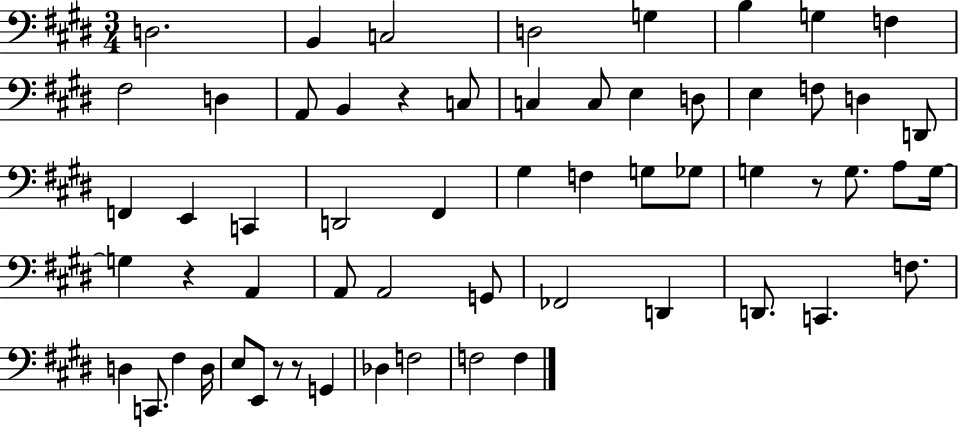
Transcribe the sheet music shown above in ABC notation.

X:1
T:
M:3/4
L:1/8
K:E clef=bass
=D,6 | B,,2 =C,4 | =D,4 =G,2 | B,2 =G,2 =F,2 |
F,4 =D,2 | A,, B,,2 z2 =C, | =C,2 =C, E,2 =D, | E,2 =F, =D,2 =D,, |
=F,,2 E,,2 =C,,2 | =D,,4 F,,2 | G,2 =F,2 =G, _G, | =G,2 z =G,3/2 A, =G,/2- |
=G,2 z2 A,,2 | A,, A,,4 =G,, | _F,,4 =D,,2 | =D,,3/2 =C,,3 =F,3/2 |
=D,2 =C,,3/2 F,2 =D,/2 | E, E,, z z =G,,2 | _D,2 =F,4 | =F,4 =F,2 |]